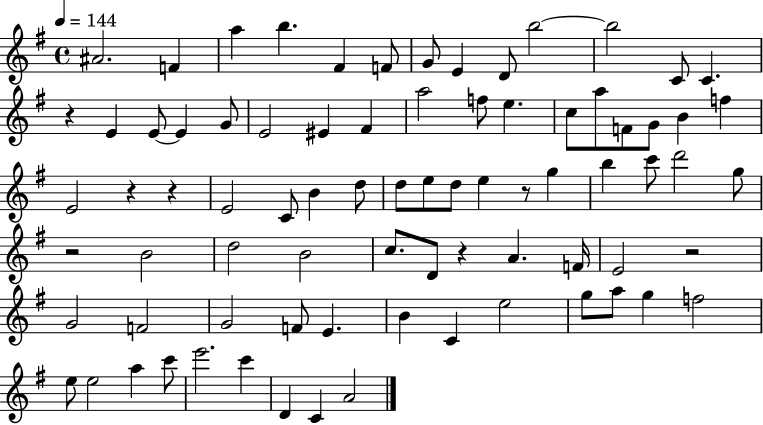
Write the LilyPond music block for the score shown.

{
  \clef treble
  \time 4/4
  \defaultTimeSignature
  \key g \major
  \tempo 4 = 144
  ais'2. f'4 | a''4 b''4. fis'4 f'8 | g'8 e'4 d'8 b''2~ | b''2 c'8 c'4. | \break r4 e'4 e'8~ e'4 g'8 | e'2 eis'4 fis'4 | a''2 f''8 e''4. | c''8 a''8 f'8 g'8 b'4 f''4 | \break e'2 r4 r4 | e'2 c'8 b'4 d''8 | d''8 e''8 d''8 e''4 r8 g''4 | b''4 c'''8 d'''2 g''8 | \break r2 b'2 | d''2 b'2 | c''8. d'8 r4 a'4. f'16 | e'2 r2 | \break g'2 f'2 | g'2 f'8 e'4. | b'4 c'4 e''2 | g''8 a''8 g''4 f''2 | \break e''8 e''2 a''4 c'''8 | e'''2. c'''4 | d'4 c'4 a'2 | \bar "|."
}